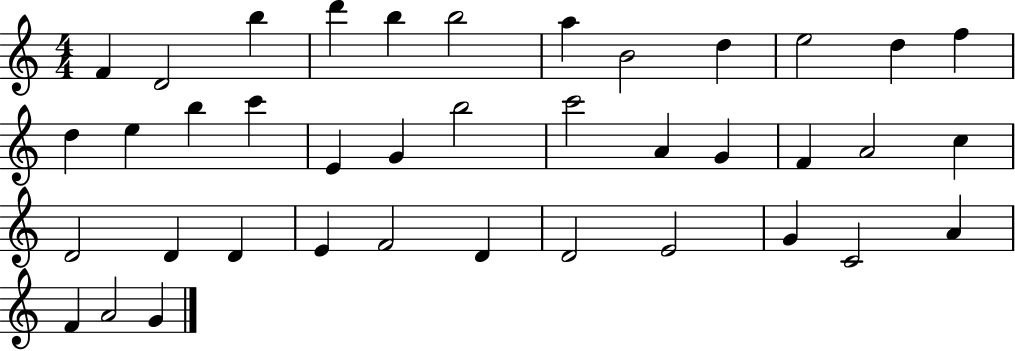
X:1
T:
M:4/4
L:1/8
K:C
F2 D4 b2 | d'2 b2 b4 | a2 B4 d2 | e4 d2 f2 |
d2 e2 b2 c'2 | E2 G2 b4 | c'4 A2 G2 | F2 A4 c2 |
D4 D2 D2 | E2 F4 D2 | D4 E4 | G2 C4 A2 |
F2 A4 G2 |]